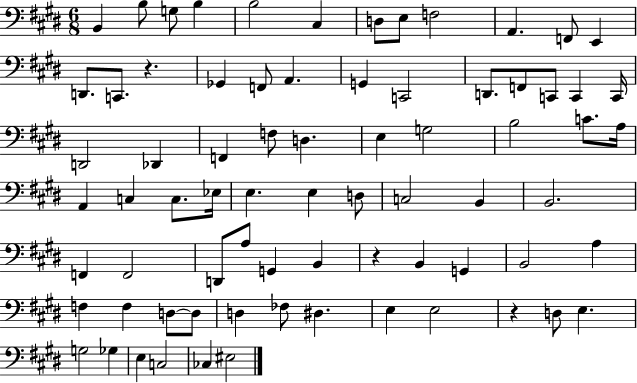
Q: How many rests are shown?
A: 3